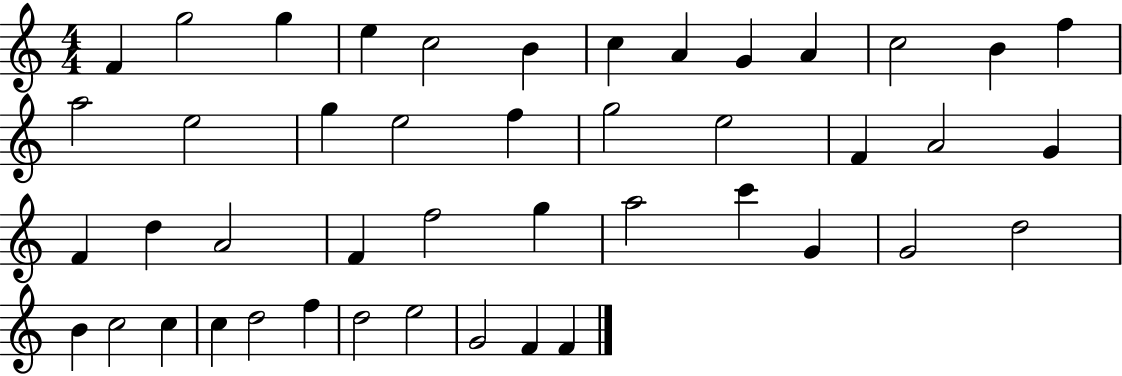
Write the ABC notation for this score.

X:1
T:
M:4/4
L:1/8
K:C
F2 g4 g2 | e2 c4 B2 | c2 A2 G2 A2 | c4 B2 f2 |
a4 e4 | g2 e4 f2 | g4 e4 | F2 A4 G2 |
F2 d2 A4 | F2 f4 g2 | a4 c'2 G2 | G4 d4 |
B2 c4 c2 | c2 d4 f2 | d4 e4 | G4 F2 F2 |]